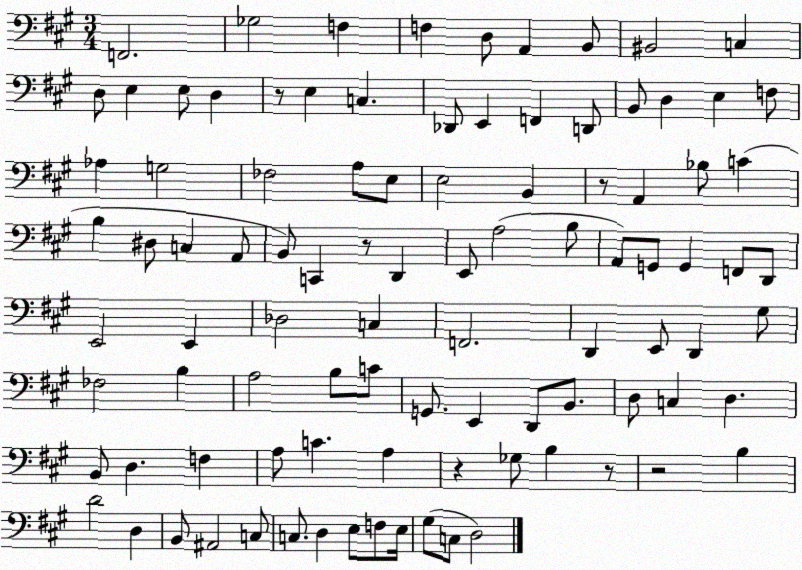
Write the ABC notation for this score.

X:1
T:
M:3/4
L:1/8
K:A clef=bass
=F,,6 | _G,4 =F,2 | =F,2 D, A,,2 B,, | ^B,,4 =C,2 |
D, E,2 E, D,2 | z E,2 =C,3 | _D,, E,,2 =F,,2 =D,, | B,, D,2 E,2 =F, |
_A,2 =G,4 | _F,4 A, E, | E,4 B,,2 | z A,,2 _B, (=C2 |
B,2 ^D, =C,2 A,, | B,,) =C,,2 z D,,2 | E,, (A,4 B, | A,,) =G,, =G,,2 =F,, D,, |
E,,4 E,,2 | _D,4 =C,2 | =F,,6 | D,,2 E,, D,,2 G, |
_F,4 B,2 | A,4 B, =C | =G,,3/2 E,,2 D,, B,,3/2 | D, =C,2 D,3 |
B,, D,3 =F,2 | A, =C3 A,2 | z2 _G, B,2 z | z4 B,2 |
D4 D,2 | B,, ^A,,4 =C, | =C,3/2 D,2 E, =F, E,/2 | (G, =C, D,4) |]